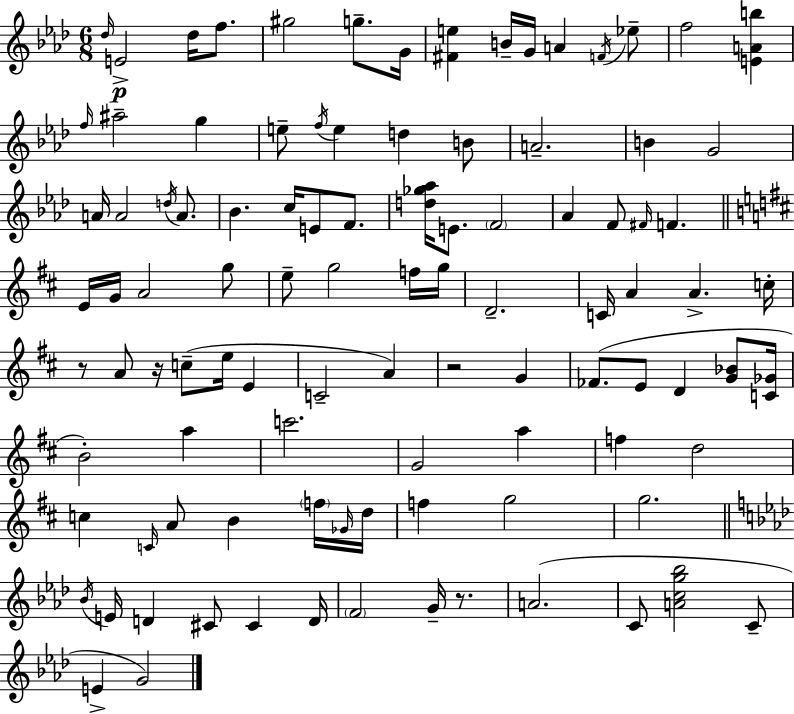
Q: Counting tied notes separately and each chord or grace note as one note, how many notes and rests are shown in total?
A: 101